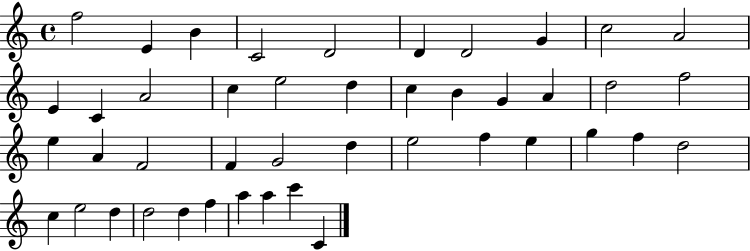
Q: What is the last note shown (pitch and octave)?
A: C4